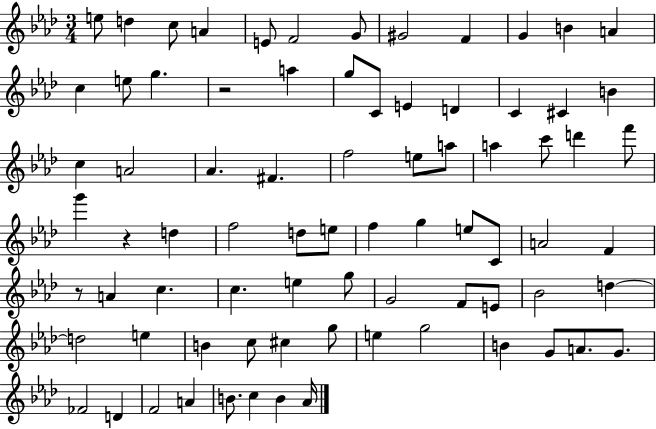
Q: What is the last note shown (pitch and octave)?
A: Ab4